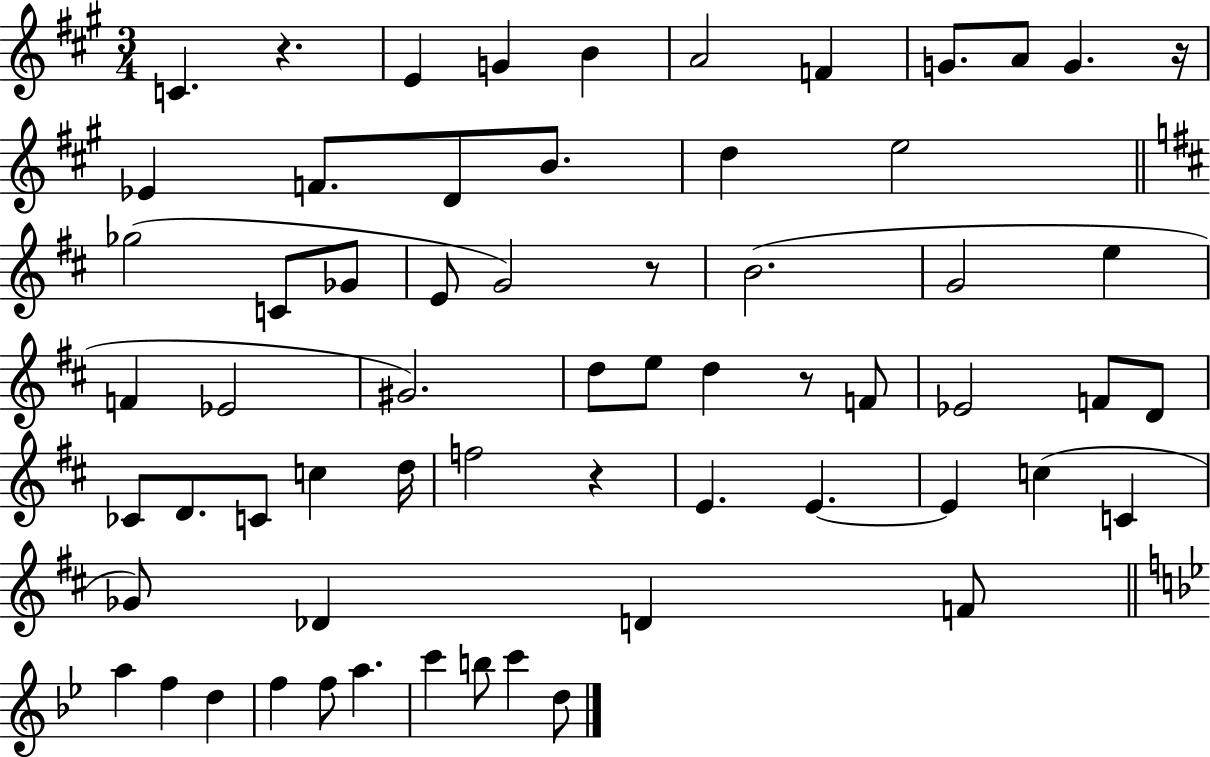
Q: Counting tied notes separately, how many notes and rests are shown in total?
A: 63